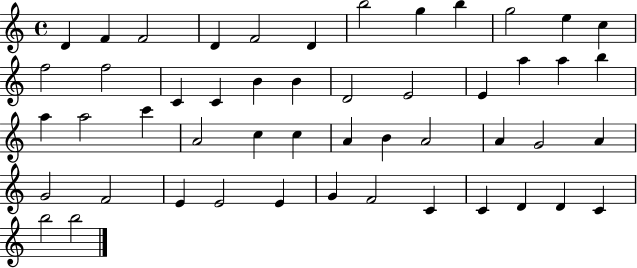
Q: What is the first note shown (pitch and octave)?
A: D4